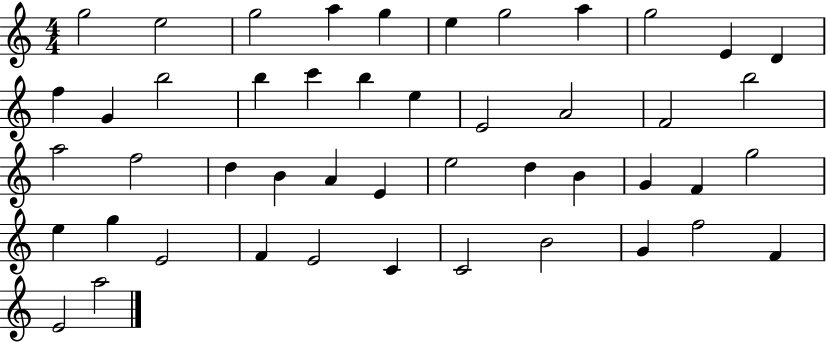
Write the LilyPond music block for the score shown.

{
  \clef treble
  \numericTimeSignature
  \time 4/4
  \key c \major
  g''2 e''2 | g''2 a''4 g''4 | e''4 g''2 a''4 | g''2 e'4 d'4 | \break f''4 g'4 b''2 | b''4 c'''4 b''4 e''4 | e'2 a'2 | f'2 b''2 | \break a''2 f''2 | d''4 b'4 a'4 e'4 | e''2 d''4 b'4 | g'4 f'4 g''2 | \break e''4 g''4 e'2 | f'4 e'2 c'4 | c'2 b'2 | g'4 f''2 f'4 | \break e'2 a''2 | \bar "|."
}